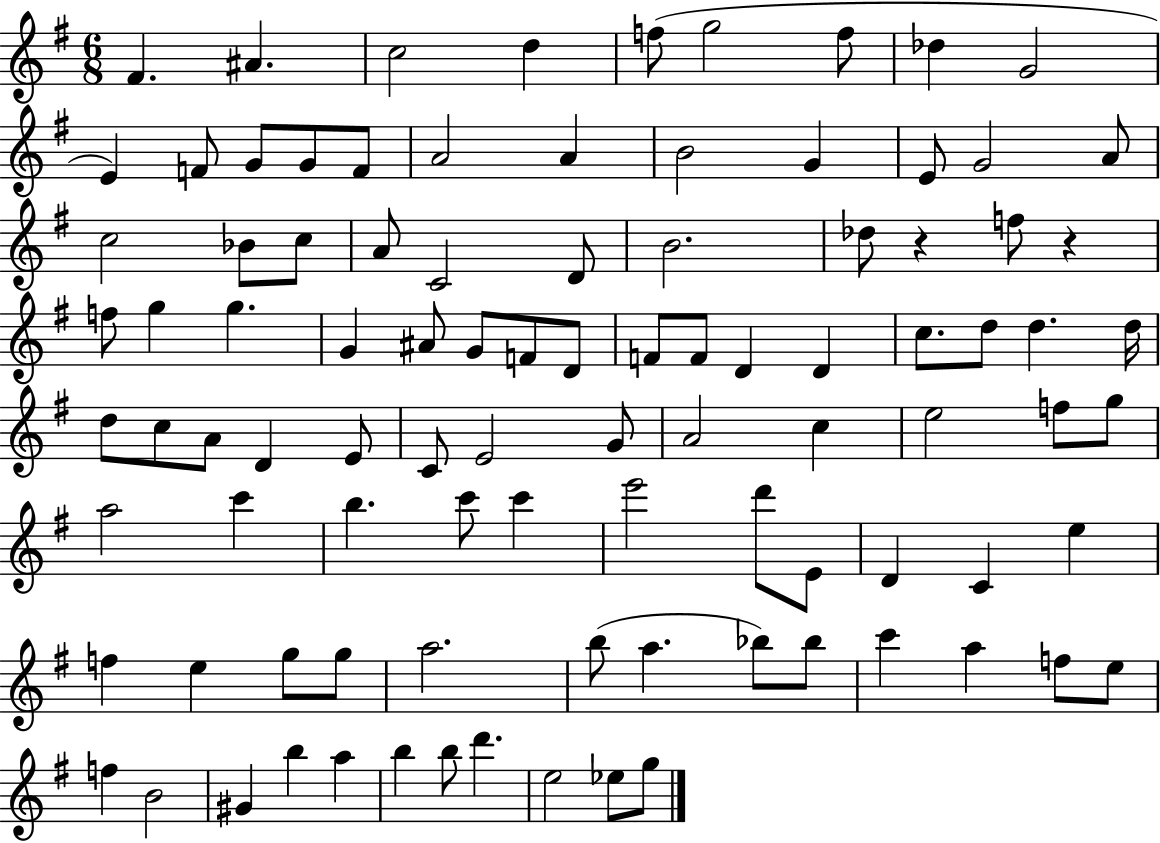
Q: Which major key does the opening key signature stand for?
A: G major